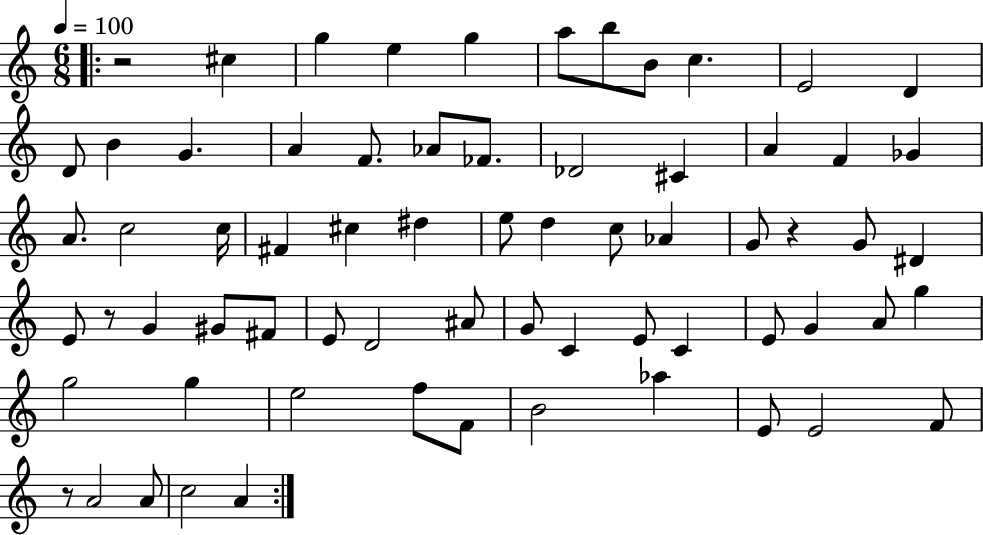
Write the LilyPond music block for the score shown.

{
  \clef treble
  \numericTimeSignature
  \time 6/8
  \key c \major
  \tempo 4 = 100
  \repeat volta 2 { \bar ".|:" r2 cis''4 | g''4 e''4 g''4 | a''8 b''8 b'8 c''4. | e'2 d'4 | \break d'8 b'4 g'4. | a'4 f'8. aes'8 fes'8. | des'2 cis'4 | a'4 f'4 ges'4 | \break a'8. c''2 c''16 | fis'4 cis''4 dis''4 | e''8 d''4 c''8 aes'4 | g'8 r4 g'8 dis'4 | \break e'8 r8 g'4 gis'8 fis'8 | e'8 d'2 ais'8 | g'8 c'4 e'8 c'4 | e'8 g'4 a'8 g''4 | \break g''2 g''4 | e''2 f''8 f'8 | b'2 aes''4 | e'8 e'2 f'8 | \break r8 a'2 a'8 | c''2 a'4 | }
}